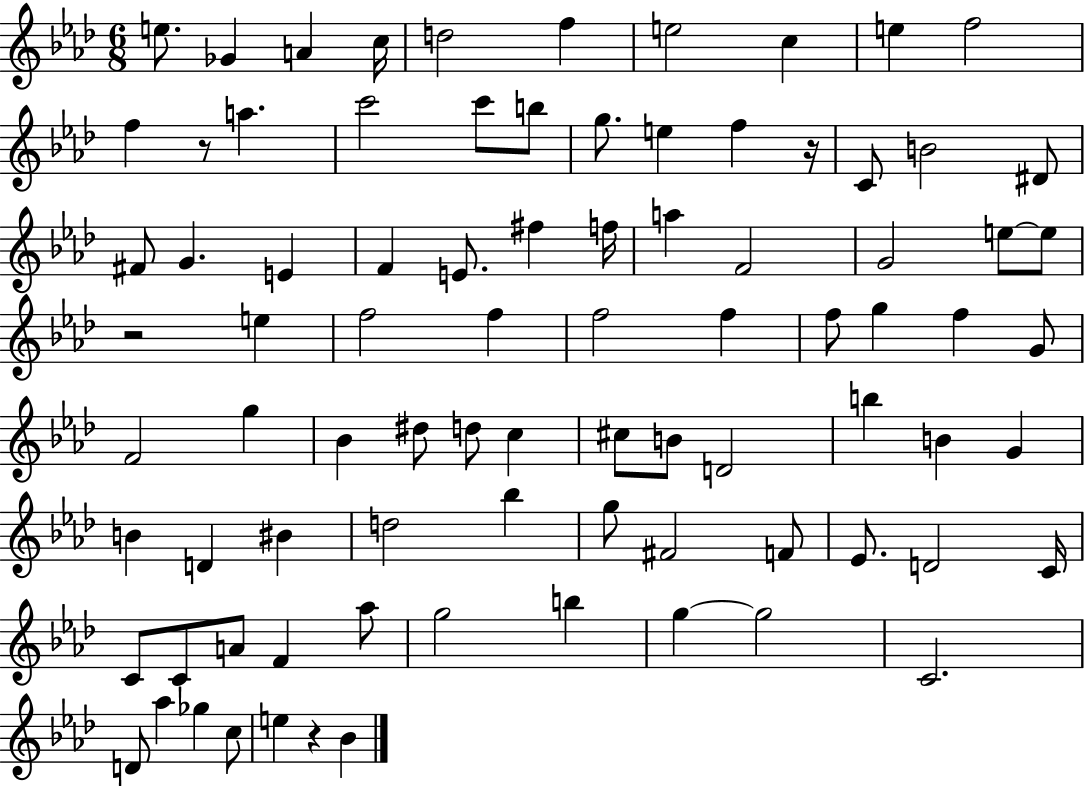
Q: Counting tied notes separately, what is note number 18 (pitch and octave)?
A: F5